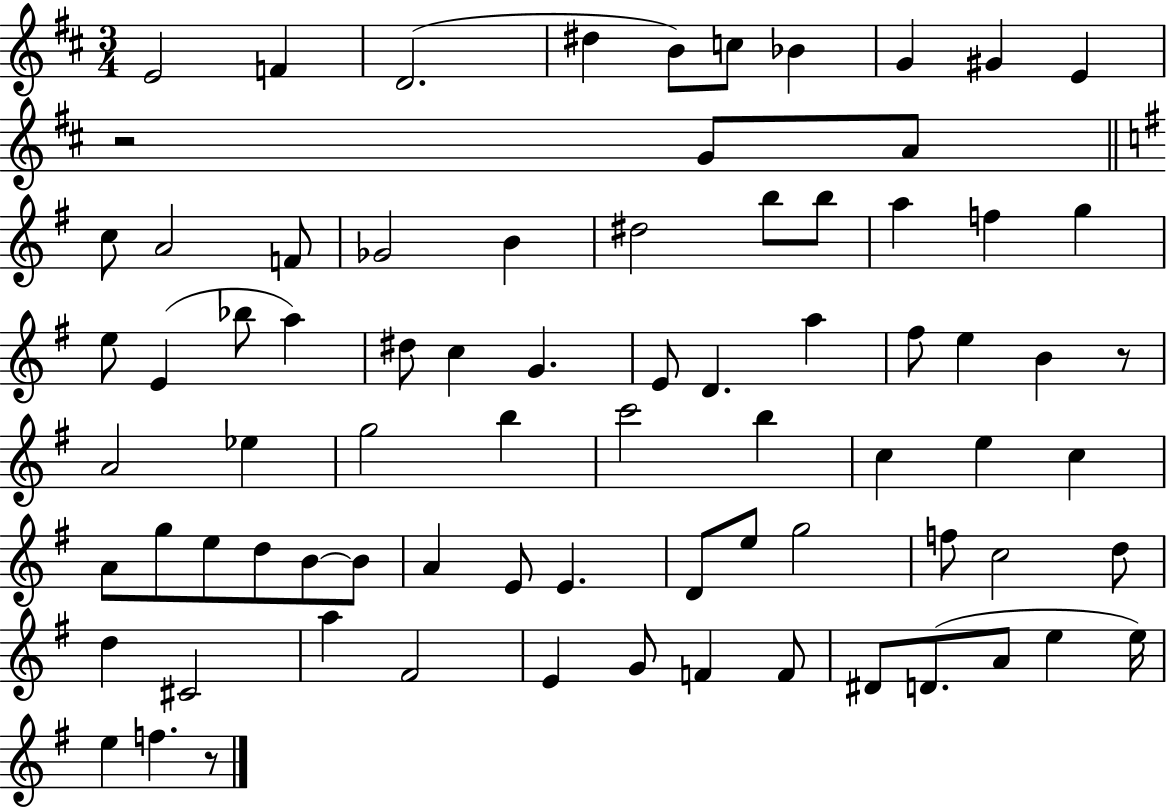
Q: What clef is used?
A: treble